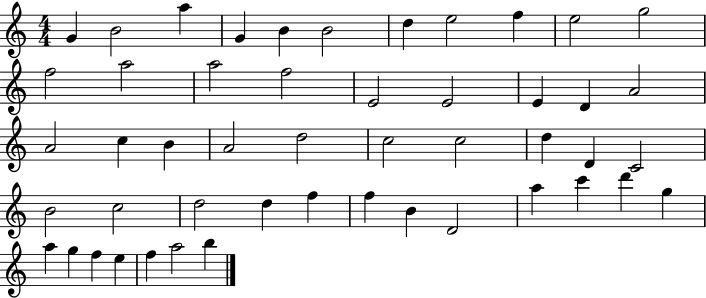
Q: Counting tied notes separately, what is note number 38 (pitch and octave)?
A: D4